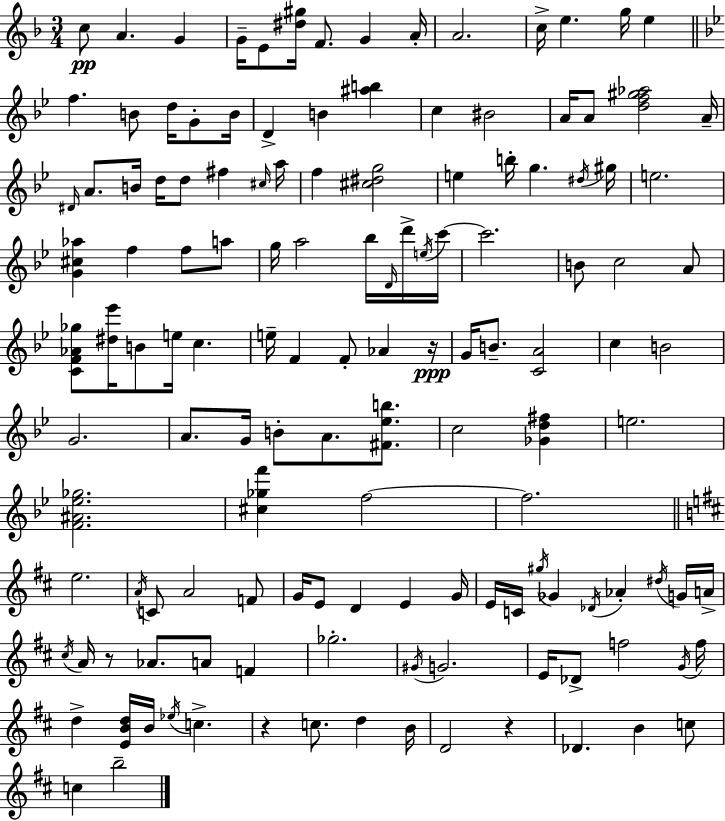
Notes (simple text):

C5/e A4/q. G4/q G4/s E4/e [D#5,G#5]/s F4/e. G4/q A4/s A4/h. C5/s E5/q. G5/s E5/q F5/q. B4/e D5/s G4/e B4/s D4/q B4/q [A#5,B5]/q C5/q B#4/h A4/s A4/e [D5,F5,G#5,Ab5]/h A4/s {D#4/s} A4/e. B4/s D5/s D5/e F#5/q {C#5/s} A5/s F5/q [C#5,D#5,G5]/h E5/q B5/s G5/q. {D#5/s} G#5/s E5/h. [G4,C#5,Ab5]/q F5/q F5/e A5/e G5/s A5/h Bb5/s {D4/s} D6/s {E5/s} C6/s C6/h. B4/e C5/h A4/e [C4,F4,Ab4,Gb5]/e [D#5,Eb6]/s B4/e E5/s C5/q. E5/s F4/q F4/e Ab4/q R/s G4/s B4/e. [C4,A4]/h C5/q B4/h G4/h. A4/e. G4/s B4/e A4/e. [F#4,Eb5,B5]/e. C5/h [Gb4,D5,F#5]/q E5/h. [F4,A#4,Eb5,Gb5]/h. [C#5,Gb5,F6]/q F5/h F5/h. E5/h. {A4/s} C4/e A4/h F4/e G4/s E4/e D4/q E4/q G4/s E4/s C4/s {G#5/s} Gb4/q {Db4/s} Ab4/q {D#5/s} G4/s A4/s {C#5/s} A4/s R/e Ab4/e. A4/e F4/q Gb5/h. {G#4/s} G4/h. E4/s Db4/e F5/h {G4/s} F5/s D5/q [E4,B4,D5]/s B4/s {Eb5/s} C5/q. R/q C5/e. D5/q B4/s D4/h R/q Db4/q. B4/q C5/e C5/q B5/h